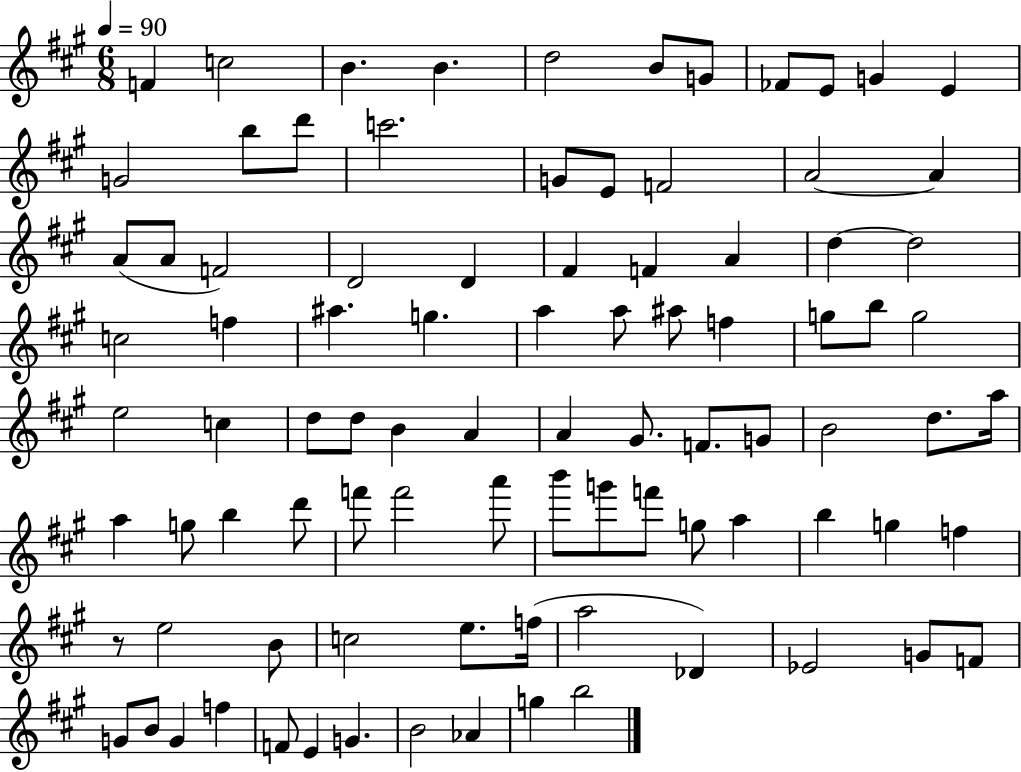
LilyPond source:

{
  \clef treble
  \numericTimeSignature
  \time 6/8
  \key a \major
  \tempo 4 = 90
  f'4 c''2 | b'4. b'4. | d''2 b'8 g'8 | fes'8 e'8 g'4 e'4 | \break g'2 b''8 d'''8 | c'''2. | g'8 e'8 f'2 | a'2~ a'4 | \break a'8( a'8 f'2) | d'2 d'4 | fis'4 f'4 a'4 | d''4~ d''2 | \break c''2 f''4 | ais''4. g''4. | a''4 a''8 ais''8 f''4 | g''8 b''8 g''2 | \break e''2 c''4 | d''8 d''8 b'4 a'4 | a'4 gis'8. f'8. g'8 | b'2 d''8. a''16 | \break a''4 g''8 b''4 d'''8 | f'''8 f'''2 a'''8 | b'''8 g'''8 f'''8 g''8 a''4 | b''4 g''4 f''4 | \break r8 e''2 b'8 | c''2 e''8. f''16( | a''2 des'4) | ees'2 g'8 f'8 | \break g'8 b'8 g'4 f''4 | f'8 e'4 g'4. | b'2 aes'4 | g''4 b''2 | \break \bar "|."
}